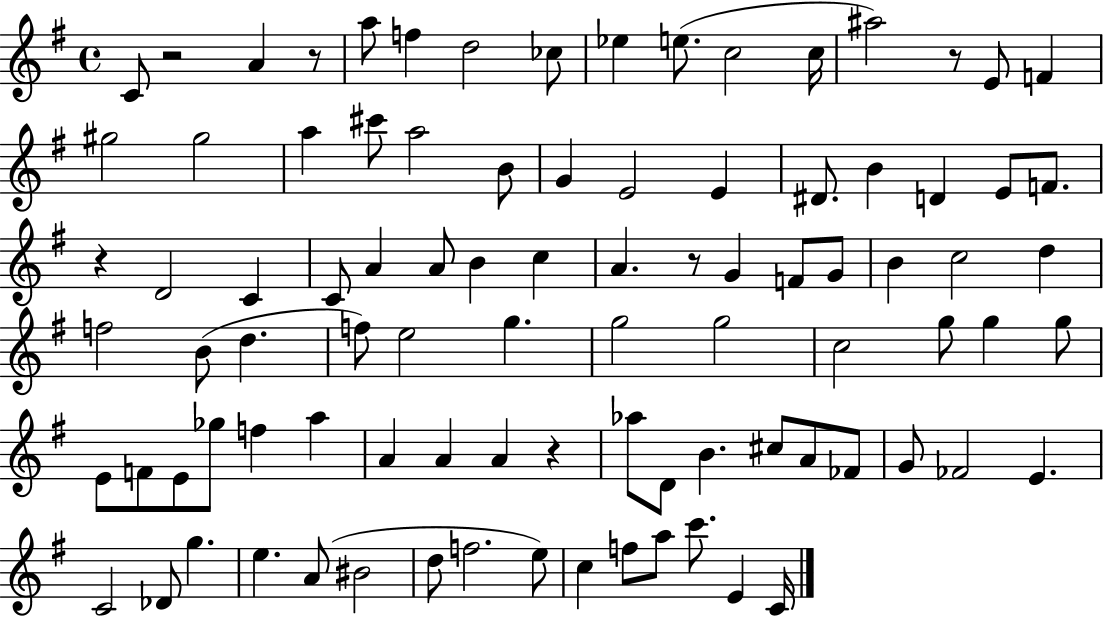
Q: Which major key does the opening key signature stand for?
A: G major